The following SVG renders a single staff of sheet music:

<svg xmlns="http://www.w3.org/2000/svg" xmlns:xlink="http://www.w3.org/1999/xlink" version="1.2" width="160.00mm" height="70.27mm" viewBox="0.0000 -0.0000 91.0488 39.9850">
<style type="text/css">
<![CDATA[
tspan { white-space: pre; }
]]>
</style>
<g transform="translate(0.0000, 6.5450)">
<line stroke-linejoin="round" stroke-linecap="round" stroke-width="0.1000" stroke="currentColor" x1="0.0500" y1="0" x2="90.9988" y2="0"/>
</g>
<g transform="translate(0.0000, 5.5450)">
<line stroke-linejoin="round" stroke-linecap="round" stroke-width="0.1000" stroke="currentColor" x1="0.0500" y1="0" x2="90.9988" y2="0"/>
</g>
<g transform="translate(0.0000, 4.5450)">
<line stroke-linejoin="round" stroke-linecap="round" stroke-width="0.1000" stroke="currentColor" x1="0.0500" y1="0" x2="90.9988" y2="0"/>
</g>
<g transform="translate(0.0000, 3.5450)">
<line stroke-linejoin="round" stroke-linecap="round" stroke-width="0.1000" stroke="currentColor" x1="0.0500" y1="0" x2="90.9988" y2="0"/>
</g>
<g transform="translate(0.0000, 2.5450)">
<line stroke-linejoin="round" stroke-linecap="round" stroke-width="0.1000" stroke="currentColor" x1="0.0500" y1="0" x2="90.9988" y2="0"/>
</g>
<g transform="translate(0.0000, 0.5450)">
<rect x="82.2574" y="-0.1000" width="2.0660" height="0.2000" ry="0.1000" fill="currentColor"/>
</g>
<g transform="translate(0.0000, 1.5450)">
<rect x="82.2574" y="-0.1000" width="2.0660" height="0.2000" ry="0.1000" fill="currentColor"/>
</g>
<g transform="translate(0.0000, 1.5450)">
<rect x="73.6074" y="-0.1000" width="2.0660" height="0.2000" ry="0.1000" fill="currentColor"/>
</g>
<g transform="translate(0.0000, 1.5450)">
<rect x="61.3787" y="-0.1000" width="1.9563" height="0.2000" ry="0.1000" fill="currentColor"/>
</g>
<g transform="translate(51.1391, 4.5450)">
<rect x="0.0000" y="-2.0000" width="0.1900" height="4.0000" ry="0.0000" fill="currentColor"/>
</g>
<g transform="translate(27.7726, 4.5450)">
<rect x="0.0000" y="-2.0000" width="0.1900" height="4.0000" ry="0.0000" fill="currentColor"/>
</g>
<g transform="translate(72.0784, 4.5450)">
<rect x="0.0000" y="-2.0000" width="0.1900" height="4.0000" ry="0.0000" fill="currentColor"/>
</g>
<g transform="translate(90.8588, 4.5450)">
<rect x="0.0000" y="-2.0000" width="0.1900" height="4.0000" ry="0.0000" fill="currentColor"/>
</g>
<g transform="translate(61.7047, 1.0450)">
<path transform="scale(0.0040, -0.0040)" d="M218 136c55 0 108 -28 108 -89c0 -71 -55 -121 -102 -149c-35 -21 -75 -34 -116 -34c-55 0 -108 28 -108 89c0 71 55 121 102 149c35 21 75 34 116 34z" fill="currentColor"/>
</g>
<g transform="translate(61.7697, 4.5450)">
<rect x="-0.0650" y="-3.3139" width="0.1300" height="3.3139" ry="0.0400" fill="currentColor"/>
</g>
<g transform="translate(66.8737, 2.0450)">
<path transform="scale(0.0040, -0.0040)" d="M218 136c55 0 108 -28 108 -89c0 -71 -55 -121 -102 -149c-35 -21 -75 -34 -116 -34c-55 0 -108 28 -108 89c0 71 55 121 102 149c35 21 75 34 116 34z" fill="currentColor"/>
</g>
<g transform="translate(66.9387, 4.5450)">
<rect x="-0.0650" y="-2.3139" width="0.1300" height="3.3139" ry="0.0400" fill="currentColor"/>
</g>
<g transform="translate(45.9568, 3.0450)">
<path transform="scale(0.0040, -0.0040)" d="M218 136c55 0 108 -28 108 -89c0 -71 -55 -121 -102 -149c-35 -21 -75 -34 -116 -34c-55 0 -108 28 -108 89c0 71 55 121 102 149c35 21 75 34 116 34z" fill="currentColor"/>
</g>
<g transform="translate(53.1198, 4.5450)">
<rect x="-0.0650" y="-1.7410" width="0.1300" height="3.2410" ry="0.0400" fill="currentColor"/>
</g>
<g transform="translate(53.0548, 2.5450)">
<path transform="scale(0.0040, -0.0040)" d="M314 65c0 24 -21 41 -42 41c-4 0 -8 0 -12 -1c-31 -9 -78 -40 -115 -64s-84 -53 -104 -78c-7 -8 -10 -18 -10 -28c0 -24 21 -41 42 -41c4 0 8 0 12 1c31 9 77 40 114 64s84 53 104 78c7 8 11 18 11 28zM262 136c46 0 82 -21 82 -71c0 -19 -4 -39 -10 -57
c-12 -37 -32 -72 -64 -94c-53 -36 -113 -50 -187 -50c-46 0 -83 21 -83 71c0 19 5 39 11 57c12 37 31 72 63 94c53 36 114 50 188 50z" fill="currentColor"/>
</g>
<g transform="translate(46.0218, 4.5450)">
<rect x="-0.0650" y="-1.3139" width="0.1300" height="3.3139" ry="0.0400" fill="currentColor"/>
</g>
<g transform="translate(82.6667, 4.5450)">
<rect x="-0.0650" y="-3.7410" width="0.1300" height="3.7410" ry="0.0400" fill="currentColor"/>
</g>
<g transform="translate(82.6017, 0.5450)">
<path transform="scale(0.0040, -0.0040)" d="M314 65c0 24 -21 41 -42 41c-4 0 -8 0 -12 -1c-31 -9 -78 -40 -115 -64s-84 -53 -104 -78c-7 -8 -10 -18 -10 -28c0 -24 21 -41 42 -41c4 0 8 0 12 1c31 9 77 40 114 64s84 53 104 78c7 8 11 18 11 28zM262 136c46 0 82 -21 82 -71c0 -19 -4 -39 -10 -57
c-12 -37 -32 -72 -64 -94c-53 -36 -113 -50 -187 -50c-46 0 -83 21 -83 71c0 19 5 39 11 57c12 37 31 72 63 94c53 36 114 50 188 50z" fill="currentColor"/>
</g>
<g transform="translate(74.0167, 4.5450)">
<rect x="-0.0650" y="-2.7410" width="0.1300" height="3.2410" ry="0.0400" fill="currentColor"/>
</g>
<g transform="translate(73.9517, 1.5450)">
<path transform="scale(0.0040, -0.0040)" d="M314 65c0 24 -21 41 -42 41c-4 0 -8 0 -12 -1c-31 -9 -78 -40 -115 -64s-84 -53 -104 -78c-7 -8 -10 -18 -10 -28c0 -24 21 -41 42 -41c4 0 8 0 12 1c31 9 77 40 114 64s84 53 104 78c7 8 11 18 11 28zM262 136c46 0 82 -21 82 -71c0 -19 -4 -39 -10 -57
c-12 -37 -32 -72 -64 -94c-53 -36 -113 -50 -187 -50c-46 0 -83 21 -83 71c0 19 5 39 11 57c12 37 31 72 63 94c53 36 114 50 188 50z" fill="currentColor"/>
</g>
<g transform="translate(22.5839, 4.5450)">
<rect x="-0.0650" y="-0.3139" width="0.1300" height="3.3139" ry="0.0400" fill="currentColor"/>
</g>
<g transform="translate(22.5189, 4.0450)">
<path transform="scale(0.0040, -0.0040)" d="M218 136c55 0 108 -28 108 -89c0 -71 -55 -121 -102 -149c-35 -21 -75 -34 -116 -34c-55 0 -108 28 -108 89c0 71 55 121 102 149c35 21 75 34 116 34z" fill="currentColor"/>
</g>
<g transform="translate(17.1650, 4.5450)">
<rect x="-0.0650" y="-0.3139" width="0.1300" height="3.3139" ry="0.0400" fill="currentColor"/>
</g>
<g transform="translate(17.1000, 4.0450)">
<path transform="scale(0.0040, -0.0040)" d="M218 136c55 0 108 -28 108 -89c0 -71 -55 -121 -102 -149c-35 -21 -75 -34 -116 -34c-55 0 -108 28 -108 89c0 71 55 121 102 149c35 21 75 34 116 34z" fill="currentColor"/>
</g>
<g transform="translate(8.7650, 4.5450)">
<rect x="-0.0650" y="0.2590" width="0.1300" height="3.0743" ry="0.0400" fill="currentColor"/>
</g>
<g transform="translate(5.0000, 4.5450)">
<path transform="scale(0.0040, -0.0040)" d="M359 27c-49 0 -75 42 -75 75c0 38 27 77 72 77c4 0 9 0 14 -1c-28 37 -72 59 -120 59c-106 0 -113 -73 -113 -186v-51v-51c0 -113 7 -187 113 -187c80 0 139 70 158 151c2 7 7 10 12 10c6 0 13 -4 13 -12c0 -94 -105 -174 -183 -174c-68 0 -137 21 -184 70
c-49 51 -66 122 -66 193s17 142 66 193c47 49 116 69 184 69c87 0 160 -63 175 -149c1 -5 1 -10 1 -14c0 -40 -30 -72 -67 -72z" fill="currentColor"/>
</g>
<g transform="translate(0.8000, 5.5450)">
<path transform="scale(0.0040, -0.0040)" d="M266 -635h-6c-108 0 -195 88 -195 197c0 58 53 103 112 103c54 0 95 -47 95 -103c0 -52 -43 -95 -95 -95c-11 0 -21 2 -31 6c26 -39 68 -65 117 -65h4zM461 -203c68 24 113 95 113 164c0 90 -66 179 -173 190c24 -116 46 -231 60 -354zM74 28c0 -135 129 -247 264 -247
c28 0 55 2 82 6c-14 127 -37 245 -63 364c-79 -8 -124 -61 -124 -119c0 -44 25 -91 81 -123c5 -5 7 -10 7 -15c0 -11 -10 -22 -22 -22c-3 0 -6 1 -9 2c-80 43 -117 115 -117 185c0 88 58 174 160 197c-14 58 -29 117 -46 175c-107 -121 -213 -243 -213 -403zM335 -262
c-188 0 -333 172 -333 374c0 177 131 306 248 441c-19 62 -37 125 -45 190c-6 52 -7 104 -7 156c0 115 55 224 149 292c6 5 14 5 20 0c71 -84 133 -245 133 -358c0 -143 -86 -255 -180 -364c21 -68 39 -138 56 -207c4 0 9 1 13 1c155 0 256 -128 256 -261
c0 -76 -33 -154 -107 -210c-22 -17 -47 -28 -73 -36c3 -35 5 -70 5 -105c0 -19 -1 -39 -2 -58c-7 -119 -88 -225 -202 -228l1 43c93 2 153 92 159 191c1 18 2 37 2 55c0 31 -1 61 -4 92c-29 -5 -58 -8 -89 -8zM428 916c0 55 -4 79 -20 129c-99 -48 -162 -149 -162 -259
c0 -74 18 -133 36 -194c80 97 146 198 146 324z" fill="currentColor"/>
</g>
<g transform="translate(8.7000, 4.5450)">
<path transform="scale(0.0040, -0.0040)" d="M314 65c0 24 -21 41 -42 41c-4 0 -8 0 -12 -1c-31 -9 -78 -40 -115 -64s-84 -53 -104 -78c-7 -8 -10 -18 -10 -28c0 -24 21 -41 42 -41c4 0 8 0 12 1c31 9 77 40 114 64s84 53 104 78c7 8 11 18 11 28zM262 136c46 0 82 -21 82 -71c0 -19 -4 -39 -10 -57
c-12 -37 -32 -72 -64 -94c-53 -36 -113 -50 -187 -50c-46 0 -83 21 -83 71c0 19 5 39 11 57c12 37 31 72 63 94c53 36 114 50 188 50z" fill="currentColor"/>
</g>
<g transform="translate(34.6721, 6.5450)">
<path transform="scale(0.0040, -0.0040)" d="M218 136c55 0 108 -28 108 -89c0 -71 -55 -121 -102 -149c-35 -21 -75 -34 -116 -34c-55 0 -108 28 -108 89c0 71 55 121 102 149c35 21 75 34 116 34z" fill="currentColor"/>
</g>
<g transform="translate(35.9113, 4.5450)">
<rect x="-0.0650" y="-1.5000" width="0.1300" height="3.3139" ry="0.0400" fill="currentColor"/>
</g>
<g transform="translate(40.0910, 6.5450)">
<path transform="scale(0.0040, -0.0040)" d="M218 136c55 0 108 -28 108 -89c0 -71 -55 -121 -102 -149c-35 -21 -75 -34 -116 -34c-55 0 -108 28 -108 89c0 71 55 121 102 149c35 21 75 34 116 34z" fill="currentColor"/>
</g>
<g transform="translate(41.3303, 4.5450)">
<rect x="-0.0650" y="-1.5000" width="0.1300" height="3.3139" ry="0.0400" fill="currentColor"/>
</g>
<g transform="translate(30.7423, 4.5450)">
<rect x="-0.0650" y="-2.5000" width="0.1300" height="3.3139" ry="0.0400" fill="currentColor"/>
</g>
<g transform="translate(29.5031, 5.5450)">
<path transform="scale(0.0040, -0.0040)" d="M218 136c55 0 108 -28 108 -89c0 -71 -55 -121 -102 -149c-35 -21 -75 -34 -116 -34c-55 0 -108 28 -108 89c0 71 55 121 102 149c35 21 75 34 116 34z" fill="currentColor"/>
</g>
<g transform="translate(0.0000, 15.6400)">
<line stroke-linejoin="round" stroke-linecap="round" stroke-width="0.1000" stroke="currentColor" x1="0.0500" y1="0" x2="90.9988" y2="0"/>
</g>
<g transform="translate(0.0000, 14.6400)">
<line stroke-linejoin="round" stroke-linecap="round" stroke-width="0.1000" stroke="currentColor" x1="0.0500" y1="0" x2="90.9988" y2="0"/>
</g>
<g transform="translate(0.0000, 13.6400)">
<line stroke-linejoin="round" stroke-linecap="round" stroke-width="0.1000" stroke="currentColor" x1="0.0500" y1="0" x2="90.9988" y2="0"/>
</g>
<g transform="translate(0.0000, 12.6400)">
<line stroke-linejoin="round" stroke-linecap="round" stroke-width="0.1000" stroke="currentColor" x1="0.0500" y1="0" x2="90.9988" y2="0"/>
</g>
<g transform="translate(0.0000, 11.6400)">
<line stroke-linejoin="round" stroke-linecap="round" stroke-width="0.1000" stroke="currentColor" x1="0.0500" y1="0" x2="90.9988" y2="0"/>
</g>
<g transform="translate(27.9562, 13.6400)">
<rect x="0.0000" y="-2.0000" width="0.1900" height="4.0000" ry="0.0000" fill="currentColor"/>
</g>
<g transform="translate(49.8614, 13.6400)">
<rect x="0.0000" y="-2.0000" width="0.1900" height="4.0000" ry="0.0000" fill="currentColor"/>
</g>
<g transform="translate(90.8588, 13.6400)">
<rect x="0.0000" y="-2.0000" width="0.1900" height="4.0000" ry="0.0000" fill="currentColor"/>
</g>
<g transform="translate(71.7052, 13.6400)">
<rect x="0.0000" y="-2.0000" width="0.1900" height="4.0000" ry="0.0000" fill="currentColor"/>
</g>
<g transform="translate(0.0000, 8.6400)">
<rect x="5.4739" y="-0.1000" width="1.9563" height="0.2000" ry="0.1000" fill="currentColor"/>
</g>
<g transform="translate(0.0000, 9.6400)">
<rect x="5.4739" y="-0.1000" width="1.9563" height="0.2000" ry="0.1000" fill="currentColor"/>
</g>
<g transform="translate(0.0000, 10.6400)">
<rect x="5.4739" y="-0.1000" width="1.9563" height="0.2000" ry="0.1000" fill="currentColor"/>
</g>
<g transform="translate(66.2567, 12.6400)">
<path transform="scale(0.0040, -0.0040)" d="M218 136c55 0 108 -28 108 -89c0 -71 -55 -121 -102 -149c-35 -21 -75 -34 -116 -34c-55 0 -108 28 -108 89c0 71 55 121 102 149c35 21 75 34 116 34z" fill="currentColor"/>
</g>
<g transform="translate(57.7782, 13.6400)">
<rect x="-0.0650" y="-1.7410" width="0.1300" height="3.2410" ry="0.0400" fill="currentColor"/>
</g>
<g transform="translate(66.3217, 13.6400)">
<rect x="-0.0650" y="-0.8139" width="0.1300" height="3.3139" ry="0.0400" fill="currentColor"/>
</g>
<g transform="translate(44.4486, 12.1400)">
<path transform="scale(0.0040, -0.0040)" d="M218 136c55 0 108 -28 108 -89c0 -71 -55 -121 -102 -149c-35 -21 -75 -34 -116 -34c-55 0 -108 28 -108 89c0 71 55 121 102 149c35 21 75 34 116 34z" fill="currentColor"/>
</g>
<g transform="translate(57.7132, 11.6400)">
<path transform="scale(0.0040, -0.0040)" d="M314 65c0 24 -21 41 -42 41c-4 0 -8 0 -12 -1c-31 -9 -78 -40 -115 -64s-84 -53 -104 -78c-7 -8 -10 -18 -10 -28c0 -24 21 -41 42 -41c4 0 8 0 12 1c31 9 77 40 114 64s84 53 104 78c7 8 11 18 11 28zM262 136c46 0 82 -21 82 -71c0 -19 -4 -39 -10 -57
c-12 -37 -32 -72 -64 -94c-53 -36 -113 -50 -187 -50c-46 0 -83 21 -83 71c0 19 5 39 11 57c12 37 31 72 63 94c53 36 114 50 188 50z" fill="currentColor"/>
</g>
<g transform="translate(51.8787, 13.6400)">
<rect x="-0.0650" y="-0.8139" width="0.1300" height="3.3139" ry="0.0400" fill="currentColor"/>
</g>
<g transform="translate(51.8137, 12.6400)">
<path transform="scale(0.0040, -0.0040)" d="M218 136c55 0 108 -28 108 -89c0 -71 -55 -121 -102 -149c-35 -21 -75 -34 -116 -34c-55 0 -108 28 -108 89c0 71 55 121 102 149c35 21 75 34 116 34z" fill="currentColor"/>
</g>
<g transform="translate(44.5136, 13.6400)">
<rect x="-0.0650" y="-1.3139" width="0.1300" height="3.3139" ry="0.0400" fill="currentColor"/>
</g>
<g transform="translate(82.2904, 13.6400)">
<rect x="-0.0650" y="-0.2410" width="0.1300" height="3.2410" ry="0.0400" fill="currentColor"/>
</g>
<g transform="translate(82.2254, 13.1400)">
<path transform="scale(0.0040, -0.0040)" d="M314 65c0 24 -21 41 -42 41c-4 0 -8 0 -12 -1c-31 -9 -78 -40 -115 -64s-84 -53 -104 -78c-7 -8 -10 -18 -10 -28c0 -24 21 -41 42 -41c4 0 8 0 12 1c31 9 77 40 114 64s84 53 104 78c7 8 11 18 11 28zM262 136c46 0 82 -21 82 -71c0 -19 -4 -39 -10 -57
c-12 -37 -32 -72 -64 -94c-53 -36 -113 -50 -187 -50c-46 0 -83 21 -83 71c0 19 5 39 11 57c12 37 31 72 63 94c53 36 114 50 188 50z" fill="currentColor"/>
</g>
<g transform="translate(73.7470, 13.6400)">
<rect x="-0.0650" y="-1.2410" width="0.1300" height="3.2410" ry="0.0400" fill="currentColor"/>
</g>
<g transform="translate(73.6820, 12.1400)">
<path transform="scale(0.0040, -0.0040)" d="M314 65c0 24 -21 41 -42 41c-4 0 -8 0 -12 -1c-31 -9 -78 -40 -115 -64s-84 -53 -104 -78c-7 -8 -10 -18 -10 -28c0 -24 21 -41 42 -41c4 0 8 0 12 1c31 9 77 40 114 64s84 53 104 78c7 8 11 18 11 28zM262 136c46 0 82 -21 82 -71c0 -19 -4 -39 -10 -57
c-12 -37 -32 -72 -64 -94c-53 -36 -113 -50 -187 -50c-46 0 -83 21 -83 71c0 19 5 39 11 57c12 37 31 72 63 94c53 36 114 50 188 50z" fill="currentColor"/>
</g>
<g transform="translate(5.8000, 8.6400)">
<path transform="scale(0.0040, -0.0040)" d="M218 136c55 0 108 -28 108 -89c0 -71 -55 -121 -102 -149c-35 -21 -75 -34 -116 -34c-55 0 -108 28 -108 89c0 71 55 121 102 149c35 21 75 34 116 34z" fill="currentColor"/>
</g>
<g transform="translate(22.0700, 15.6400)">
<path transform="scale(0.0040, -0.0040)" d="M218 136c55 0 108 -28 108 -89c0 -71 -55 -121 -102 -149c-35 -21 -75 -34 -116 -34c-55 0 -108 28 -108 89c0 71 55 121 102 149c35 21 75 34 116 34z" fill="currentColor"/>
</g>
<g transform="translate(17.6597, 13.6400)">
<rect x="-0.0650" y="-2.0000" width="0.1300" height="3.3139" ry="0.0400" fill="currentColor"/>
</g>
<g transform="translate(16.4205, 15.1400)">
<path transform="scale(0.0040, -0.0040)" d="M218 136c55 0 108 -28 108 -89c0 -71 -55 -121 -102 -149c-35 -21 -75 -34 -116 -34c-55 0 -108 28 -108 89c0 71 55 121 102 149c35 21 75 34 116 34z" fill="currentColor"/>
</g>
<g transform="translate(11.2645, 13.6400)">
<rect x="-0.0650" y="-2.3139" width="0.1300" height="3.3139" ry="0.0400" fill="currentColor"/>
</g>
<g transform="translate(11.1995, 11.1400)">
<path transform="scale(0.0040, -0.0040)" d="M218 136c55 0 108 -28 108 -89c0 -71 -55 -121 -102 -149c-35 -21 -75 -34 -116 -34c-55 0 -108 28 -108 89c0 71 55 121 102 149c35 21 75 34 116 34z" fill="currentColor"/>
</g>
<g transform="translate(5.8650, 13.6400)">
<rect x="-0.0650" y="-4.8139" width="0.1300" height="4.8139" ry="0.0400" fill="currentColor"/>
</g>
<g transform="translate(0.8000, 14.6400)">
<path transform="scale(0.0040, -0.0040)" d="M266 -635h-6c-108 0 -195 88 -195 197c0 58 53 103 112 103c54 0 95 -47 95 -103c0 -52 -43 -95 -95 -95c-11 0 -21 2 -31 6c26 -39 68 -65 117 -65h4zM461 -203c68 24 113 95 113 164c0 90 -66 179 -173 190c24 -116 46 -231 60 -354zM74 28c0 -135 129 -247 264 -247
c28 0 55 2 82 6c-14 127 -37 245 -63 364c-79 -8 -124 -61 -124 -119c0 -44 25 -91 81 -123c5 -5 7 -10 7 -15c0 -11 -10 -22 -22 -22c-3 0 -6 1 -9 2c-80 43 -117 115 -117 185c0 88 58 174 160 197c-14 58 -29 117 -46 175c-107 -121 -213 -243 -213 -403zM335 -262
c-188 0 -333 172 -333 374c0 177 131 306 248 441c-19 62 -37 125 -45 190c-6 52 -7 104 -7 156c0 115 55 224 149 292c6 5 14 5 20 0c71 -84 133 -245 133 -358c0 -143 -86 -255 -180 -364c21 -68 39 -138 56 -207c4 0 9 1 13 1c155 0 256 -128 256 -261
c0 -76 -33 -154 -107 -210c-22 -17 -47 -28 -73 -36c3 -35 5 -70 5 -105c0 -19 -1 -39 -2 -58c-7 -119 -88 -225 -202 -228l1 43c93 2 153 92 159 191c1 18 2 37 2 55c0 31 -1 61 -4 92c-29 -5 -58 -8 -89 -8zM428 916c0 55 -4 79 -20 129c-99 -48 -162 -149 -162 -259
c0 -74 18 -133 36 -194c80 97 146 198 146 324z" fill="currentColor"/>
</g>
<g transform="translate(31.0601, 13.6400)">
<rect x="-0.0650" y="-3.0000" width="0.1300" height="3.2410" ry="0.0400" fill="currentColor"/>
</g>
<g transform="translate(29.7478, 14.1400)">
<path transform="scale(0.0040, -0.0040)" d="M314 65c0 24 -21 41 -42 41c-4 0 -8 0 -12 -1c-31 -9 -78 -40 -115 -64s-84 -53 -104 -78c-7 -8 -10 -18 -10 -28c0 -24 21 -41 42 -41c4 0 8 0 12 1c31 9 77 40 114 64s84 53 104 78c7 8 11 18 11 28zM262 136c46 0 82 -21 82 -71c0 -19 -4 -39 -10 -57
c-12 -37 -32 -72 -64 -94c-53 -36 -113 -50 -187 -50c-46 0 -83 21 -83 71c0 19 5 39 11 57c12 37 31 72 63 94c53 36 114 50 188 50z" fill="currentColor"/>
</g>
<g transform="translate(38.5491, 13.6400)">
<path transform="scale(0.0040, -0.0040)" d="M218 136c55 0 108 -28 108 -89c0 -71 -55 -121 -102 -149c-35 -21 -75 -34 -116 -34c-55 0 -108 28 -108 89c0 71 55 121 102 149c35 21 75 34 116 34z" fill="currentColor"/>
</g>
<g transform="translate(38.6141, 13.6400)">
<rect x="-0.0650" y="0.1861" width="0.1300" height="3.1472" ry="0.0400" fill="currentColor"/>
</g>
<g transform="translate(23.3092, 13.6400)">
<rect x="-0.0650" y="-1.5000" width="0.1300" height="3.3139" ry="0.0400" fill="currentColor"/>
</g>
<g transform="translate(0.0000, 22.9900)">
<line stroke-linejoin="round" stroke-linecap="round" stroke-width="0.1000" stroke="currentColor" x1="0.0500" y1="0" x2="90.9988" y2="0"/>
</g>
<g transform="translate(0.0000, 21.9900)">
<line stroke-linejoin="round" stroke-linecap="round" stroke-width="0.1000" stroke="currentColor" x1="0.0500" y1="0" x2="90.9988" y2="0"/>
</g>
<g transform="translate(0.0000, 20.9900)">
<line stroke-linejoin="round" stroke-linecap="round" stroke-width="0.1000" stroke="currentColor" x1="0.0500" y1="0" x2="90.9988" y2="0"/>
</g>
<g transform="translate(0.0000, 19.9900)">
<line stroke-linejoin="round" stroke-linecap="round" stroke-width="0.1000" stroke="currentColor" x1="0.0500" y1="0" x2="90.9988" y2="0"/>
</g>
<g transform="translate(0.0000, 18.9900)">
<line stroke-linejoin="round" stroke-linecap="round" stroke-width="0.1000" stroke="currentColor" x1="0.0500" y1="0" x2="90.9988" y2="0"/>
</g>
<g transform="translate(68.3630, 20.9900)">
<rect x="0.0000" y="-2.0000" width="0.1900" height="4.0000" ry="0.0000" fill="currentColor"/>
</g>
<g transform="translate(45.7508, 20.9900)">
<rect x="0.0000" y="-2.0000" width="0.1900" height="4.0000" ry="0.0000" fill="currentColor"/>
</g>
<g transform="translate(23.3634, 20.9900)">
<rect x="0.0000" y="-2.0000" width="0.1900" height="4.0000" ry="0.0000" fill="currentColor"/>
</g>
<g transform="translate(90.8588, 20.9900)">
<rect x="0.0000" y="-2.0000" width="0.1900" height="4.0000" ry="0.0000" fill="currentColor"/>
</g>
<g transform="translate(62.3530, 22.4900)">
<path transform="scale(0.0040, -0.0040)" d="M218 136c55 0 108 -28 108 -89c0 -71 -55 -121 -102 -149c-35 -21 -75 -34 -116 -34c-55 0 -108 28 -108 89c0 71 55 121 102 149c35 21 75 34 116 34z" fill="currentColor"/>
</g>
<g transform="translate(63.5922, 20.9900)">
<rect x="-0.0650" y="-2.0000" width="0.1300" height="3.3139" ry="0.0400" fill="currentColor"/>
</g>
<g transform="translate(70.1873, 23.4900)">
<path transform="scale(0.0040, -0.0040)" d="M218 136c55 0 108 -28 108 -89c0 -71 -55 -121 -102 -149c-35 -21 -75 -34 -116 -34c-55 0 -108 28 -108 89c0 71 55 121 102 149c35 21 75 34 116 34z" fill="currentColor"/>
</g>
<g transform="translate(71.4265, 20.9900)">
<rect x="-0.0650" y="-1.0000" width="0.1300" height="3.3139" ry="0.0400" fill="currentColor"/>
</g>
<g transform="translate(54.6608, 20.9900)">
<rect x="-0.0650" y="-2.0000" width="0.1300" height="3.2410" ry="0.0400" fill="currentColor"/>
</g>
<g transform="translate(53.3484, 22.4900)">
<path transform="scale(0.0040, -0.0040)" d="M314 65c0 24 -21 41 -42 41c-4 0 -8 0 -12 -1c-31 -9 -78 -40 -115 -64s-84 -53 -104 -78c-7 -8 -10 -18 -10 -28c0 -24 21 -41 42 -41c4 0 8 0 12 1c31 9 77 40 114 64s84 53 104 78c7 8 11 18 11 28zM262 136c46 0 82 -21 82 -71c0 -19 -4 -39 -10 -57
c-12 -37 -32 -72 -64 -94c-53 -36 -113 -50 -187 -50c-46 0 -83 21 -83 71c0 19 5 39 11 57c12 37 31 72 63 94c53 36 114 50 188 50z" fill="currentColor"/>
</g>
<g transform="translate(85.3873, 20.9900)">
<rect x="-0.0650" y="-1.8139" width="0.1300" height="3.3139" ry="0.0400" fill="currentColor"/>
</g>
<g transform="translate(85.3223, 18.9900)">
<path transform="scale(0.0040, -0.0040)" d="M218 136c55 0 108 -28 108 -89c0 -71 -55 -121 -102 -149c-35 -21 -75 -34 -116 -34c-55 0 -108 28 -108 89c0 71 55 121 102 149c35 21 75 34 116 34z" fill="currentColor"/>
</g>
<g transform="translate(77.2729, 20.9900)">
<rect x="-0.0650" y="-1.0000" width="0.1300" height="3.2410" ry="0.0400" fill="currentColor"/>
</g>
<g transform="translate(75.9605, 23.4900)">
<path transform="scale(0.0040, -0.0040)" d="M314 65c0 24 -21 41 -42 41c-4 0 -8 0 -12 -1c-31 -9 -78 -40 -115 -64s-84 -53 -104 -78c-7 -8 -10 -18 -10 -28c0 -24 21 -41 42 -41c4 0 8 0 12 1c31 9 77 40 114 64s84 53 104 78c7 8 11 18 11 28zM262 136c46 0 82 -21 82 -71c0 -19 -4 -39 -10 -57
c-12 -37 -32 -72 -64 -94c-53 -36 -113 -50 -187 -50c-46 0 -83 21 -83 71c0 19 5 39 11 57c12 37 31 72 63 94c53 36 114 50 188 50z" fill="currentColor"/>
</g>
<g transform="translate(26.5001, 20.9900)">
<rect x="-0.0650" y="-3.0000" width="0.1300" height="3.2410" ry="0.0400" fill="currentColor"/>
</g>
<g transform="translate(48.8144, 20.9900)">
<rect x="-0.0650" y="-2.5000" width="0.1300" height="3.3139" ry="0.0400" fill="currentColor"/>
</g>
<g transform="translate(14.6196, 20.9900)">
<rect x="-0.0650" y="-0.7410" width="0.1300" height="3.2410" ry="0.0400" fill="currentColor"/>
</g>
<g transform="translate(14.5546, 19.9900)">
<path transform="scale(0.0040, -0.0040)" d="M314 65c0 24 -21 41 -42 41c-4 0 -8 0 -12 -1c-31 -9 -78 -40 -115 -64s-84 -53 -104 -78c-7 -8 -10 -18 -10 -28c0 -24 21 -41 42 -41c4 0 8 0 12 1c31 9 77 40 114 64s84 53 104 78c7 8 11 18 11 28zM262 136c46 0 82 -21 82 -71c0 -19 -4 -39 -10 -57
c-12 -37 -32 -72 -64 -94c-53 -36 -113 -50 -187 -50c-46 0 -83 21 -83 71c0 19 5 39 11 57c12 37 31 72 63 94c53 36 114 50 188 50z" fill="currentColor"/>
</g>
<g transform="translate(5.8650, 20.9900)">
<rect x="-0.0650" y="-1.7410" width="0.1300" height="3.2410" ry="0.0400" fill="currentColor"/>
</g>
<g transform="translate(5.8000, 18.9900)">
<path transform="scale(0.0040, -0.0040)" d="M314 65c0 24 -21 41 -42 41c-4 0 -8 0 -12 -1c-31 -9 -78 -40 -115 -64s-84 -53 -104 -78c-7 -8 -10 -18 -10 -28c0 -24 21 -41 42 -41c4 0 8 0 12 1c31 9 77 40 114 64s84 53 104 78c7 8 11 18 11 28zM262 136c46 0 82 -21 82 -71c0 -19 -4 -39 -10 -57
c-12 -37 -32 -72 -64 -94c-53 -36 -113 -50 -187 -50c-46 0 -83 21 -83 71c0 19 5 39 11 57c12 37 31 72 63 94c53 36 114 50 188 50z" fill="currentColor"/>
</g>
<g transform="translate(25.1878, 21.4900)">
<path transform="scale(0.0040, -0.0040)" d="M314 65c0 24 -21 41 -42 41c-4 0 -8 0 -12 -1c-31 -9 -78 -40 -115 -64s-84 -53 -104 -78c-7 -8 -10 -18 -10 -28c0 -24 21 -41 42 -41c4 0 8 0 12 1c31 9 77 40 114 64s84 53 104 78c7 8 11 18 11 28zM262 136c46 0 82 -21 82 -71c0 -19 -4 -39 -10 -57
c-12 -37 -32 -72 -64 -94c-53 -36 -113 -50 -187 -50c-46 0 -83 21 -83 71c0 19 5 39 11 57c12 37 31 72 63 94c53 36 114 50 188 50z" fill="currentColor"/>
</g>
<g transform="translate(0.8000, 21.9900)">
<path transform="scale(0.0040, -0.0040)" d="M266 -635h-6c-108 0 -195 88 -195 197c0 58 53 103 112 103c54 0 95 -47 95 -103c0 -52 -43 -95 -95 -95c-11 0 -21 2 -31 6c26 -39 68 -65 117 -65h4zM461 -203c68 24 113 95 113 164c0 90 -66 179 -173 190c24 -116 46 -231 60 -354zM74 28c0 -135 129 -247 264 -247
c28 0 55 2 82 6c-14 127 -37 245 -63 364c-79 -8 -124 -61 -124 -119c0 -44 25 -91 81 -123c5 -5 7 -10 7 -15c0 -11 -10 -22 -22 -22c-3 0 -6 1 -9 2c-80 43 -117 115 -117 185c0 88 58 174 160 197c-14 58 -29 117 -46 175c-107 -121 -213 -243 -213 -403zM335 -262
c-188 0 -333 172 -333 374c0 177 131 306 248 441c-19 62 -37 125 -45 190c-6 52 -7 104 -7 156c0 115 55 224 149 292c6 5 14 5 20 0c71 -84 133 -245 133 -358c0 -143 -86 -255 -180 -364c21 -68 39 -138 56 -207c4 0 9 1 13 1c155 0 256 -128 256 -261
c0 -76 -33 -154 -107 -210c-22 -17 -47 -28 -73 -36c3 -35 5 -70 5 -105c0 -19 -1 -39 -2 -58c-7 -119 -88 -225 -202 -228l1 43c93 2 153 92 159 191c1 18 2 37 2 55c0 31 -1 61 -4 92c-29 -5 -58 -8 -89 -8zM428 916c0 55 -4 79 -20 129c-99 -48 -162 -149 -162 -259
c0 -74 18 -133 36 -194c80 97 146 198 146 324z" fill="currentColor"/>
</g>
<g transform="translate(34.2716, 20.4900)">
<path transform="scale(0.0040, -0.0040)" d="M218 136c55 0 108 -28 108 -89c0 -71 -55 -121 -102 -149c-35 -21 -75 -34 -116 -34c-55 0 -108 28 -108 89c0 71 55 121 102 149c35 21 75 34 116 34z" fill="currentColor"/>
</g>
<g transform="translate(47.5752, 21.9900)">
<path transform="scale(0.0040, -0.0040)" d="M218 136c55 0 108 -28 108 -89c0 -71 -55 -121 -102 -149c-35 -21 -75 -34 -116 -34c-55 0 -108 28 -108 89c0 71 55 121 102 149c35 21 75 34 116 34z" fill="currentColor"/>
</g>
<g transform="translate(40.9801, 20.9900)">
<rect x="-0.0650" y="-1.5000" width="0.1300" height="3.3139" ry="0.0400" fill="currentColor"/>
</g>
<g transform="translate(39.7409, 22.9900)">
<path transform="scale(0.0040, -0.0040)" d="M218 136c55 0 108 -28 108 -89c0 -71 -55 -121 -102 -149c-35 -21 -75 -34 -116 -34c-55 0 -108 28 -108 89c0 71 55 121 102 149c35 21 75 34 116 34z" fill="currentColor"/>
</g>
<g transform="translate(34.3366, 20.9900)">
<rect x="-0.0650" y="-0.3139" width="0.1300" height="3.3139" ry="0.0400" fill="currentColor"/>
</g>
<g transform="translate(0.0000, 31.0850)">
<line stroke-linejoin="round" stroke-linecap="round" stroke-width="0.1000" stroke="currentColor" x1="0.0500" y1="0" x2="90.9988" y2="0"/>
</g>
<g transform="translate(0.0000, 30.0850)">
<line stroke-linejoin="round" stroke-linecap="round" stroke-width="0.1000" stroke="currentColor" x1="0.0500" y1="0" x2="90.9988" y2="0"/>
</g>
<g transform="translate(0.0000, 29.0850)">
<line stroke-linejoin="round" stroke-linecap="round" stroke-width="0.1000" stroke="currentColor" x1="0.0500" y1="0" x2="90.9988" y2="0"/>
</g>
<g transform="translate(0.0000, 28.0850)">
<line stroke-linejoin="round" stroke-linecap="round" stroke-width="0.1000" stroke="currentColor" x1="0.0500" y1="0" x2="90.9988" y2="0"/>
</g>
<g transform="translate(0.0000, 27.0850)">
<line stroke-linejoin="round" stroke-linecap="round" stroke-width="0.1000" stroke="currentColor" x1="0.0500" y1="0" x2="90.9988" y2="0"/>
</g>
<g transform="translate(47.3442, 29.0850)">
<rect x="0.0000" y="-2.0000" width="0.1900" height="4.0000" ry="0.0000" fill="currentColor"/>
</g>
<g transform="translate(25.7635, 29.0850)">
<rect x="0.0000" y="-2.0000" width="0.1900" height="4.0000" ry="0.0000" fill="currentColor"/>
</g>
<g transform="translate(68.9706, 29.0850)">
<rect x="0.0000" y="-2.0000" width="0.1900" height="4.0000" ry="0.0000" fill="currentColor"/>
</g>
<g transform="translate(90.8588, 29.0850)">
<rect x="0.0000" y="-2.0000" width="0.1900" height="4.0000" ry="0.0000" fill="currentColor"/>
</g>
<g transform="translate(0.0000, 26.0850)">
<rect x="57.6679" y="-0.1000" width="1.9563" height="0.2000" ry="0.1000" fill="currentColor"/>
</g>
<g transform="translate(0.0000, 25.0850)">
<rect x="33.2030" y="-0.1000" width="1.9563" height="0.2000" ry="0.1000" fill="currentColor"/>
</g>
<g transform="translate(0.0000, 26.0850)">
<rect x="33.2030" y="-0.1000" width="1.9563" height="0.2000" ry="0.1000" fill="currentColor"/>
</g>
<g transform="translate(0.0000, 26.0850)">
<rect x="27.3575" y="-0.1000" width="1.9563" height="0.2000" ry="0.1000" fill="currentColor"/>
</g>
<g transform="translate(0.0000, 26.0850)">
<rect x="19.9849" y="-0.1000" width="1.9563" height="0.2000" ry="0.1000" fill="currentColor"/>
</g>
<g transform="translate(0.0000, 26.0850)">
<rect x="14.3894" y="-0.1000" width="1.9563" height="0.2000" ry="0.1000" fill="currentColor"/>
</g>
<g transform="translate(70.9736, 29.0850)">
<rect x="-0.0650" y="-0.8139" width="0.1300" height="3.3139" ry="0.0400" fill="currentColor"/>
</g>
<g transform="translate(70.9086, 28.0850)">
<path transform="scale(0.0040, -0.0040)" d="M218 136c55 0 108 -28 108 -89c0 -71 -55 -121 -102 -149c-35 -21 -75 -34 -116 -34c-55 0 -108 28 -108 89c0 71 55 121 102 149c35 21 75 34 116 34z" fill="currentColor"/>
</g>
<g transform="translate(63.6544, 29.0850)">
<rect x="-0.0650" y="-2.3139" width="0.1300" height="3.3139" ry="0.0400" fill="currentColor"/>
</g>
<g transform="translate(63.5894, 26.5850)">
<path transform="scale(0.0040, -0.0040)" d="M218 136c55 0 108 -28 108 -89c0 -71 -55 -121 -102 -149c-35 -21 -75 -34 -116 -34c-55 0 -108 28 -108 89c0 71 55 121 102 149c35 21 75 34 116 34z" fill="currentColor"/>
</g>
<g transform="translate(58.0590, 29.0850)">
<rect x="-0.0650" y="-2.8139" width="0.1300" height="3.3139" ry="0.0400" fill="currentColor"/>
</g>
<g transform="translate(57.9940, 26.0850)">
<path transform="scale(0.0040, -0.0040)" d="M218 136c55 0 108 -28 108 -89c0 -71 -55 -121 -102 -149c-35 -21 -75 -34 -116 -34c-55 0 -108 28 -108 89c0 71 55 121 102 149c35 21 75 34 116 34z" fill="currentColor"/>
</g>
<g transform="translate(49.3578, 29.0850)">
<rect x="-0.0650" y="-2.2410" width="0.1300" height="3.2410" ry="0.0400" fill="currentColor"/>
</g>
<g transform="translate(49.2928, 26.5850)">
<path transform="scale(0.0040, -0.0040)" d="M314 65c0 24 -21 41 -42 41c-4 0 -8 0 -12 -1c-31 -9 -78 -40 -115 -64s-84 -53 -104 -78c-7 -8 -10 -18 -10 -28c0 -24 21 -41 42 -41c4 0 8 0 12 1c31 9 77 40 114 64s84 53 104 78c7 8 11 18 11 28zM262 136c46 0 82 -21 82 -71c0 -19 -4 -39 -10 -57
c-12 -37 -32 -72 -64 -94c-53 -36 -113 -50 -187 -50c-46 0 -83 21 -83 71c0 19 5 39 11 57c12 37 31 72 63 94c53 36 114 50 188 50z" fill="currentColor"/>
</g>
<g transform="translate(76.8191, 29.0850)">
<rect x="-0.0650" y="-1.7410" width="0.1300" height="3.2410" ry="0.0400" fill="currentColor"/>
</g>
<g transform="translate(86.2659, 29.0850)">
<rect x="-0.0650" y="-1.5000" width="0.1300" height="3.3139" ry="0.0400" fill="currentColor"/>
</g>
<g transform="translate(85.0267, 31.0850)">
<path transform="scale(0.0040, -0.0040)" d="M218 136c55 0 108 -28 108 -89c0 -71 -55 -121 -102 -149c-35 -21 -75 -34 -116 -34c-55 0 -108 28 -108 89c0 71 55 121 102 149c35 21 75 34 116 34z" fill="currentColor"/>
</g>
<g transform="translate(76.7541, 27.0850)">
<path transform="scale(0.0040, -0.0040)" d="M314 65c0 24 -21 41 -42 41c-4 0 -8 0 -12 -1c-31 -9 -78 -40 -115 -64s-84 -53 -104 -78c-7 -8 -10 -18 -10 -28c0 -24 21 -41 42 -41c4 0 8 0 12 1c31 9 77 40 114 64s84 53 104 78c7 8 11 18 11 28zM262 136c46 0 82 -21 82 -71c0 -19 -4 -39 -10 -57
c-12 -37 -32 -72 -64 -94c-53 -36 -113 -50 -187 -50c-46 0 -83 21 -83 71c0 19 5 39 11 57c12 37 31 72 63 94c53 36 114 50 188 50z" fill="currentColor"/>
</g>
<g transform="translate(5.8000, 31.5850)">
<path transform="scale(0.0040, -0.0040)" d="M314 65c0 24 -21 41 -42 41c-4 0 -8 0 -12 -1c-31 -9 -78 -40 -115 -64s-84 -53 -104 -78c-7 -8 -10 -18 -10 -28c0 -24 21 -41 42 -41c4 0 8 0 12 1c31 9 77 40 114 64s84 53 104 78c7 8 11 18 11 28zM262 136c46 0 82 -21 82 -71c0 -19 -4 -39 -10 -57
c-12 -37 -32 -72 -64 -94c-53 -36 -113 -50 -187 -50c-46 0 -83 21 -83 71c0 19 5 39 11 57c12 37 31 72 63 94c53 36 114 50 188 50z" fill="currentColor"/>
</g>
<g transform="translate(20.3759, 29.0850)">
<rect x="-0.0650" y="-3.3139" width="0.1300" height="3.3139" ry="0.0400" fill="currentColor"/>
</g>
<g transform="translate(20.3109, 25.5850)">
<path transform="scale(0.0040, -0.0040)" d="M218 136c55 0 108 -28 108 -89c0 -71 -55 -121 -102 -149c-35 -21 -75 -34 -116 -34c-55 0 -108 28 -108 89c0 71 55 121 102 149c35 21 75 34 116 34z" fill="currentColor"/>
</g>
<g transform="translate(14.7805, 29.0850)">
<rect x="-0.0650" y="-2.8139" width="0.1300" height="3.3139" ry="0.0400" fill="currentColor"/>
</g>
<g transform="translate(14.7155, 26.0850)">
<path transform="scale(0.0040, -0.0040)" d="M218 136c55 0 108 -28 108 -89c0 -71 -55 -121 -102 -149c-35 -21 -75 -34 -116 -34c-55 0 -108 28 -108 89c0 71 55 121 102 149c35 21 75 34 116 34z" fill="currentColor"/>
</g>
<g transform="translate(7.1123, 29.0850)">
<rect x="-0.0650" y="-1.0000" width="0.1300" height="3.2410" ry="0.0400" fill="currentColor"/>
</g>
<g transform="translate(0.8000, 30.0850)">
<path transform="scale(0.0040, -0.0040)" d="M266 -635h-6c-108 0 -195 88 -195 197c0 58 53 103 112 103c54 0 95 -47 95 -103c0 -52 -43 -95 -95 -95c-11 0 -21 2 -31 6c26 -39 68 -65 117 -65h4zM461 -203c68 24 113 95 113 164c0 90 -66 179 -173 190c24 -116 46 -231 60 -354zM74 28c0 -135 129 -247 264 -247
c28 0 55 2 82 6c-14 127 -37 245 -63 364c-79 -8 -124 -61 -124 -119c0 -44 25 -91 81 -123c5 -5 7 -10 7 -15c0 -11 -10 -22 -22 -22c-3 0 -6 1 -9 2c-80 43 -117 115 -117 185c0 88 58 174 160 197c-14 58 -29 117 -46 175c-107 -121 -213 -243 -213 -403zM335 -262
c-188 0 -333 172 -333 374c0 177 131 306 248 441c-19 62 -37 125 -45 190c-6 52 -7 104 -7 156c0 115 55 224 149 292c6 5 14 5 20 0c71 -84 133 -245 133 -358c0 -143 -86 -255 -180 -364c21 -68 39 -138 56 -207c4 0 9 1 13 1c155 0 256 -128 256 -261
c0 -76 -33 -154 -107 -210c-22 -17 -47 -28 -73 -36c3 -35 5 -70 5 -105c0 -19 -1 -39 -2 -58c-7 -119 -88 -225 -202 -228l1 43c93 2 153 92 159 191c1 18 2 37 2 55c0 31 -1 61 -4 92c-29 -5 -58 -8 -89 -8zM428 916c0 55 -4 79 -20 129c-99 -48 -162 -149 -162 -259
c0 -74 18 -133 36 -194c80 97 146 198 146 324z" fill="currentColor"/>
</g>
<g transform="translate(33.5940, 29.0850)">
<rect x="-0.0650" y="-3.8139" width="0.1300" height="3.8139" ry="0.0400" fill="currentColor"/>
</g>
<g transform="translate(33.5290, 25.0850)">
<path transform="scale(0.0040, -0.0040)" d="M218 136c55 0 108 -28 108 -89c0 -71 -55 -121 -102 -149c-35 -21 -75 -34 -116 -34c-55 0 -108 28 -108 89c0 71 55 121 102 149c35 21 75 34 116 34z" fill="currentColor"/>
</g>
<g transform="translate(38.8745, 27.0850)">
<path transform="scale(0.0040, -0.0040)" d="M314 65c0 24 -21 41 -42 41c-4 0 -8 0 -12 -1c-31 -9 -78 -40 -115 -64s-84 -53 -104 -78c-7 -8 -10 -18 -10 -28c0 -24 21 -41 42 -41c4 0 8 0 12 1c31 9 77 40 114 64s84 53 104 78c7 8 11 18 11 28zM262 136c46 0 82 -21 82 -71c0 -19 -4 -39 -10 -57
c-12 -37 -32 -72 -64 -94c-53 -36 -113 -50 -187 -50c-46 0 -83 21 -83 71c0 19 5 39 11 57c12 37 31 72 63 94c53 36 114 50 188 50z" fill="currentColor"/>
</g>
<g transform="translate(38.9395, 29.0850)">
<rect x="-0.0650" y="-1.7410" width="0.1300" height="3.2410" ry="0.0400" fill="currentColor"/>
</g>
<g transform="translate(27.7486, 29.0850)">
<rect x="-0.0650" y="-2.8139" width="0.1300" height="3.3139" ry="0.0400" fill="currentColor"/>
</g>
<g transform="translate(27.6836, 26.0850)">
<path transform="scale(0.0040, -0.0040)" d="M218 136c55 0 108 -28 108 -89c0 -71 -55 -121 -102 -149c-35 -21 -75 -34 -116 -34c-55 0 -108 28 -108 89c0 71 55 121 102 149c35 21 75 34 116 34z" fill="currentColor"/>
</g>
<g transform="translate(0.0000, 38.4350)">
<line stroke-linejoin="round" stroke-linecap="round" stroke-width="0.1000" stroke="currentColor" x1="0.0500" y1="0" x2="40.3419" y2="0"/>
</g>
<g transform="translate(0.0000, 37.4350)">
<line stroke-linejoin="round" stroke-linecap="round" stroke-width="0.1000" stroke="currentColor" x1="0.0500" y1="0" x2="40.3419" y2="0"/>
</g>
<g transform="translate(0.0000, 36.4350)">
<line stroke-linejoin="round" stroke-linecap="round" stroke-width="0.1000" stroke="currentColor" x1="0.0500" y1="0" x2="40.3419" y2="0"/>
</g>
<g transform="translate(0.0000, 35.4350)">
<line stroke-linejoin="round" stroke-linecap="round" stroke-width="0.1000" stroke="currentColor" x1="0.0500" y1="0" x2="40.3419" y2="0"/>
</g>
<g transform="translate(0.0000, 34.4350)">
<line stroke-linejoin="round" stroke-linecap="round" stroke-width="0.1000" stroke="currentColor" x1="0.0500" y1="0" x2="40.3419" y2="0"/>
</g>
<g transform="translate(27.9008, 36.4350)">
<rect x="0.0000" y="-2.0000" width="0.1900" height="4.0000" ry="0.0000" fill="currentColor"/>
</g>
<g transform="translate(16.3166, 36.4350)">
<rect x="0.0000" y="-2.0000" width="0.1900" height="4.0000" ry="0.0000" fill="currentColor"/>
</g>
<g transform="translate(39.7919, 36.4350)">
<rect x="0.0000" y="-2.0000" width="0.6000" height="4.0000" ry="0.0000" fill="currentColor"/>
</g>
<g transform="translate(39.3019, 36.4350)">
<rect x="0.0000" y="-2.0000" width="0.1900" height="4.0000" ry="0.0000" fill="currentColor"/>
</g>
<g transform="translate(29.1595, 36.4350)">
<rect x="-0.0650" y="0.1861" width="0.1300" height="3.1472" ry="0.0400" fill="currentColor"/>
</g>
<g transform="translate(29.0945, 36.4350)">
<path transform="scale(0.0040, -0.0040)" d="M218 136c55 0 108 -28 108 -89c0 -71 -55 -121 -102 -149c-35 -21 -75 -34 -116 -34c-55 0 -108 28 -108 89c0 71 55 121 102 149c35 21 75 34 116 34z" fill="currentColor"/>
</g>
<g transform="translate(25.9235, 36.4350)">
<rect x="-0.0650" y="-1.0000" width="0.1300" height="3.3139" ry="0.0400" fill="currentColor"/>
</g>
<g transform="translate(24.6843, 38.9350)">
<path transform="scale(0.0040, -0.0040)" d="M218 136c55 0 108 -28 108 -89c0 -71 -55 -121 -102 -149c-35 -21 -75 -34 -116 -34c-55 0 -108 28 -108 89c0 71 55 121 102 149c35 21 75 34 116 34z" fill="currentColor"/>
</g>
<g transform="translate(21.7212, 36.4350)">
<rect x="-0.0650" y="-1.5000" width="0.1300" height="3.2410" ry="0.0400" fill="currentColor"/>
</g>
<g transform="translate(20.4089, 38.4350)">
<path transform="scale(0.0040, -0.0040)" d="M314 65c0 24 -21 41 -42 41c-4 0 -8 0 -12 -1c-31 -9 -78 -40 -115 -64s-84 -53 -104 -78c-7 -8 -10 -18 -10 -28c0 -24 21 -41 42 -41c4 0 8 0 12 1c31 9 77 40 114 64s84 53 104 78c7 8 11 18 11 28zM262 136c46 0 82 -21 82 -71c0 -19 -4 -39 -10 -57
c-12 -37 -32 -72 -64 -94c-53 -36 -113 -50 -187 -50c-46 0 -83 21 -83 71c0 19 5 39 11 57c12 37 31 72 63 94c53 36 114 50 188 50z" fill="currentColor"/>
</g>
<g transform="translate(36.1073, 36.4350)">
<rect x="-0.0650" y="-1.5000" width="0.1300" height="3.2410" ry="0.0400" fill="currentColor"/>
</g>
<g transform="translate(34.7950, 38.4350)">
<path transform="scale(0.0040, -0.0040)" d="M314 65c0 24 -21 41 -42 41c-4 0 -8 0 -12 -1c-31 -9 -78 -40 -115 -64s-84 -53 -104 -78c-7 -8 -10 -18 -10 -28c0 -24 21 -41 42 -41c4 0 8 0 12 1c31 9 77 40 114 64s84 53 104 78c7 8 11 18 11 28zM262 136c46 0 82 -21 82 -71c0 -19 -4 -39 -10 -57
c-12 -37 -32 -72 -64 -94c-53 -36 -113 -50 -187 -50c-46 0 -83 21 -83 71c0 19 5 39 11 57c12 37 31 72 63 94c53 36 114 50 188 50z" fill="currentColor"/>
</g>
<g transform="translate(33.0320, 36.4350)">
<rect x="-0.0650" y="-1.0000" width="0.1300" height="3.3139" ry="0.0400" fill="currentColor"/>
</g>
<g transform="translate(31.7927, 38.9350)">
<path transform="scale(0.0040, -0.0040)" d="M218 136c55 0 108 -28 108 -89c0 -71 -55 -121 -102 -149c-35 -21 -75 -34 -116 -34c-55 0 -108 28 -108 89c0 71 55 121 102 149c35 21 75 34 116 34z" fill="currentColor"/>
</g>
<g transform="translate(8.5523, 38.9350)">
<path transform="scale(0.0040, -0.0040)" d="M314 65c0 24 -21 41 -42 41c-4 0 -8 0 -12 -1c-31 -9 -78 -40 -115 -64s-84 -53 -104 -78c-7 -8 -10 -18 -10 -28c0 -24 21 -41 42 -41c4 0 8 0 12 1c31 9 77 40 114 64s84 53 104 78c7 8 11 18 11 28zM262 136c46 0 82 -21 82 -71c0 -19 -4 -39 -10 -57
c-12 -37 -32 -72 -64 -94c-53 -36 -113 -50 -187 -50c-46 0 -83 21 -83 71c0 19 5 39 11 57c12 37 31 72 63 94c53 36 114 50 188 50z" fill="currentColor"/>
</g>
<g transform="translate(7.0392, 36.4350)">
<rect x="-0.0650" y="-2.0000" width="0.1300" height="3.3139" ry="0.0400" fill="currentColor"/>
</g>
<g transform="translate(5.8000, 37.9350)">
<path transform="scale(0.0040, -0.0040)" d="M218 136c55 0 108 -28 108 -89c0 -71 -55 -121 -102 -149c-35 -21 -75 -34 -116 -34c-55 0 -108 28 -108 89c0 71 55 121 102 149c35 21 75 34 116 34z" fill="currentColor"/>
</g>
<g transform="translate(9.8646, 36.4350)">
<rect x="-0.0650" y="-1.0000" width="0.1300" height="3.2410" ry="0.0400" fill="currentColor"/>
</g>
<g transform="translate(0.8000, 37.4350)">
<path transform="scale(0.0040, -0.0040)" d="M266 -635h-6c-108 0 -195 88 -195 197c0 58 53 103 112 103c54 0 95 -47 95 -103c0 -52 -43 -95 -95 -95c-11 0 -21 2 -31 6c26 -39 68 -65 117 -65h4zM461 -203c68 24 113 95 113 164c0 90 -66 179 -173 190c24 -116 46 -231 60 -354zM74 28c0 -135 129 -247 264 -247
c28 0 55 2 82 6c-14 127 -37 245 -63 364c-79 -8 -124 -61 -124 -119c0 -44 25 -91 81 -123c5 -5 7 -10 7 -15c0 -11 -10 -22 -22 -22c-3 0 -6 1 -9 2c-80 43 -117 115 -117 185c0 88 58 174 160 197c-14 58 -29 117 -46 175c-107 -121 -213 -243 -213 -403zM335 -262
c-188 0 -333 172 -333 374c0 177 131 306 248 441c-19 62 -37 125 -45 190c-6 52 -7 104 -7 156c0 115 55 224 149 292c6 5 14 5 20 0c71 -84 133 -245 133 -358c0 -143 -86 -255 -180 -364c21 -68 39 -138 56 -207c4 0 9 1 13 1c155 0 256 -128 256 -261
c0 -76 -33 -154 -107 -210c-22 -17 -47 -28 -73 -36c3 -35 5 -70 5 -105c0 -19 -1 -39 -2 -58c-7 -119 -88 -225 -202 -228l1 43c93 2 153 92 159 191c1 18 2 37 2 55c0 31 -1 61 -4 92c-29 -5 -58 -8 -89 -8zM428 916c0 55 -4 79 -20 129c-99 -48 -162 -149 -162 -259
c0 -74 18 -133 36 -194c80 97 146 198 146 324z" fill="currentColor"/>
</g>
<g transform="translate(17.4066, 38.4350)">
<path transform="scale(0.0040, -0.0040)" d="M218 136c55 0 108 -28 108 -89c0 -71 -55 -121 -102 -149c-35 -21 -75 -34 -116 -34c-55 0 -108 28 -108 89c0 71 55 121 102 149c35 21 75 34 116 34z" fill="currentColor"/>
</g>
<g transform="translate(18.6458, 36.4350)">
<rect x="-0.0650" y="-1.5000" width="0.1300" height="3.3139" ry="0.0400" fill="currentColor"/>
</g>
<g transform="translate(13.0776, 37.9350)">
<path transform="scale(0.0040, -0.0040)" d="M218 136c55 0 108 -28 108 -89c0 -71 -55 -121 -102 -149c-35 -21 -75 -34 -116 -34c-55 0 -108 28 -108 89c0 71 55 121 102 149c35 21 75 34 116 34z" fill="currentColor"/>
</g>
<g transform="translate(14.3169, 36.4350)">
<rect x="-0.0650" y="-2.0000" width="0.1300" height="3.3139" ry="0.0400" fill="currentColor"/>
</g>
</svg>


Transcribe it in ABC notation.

X:1
T:
M:C
L:1/8
K:C
B4 c2 c2 | G2 E2 E2 e2 | f4 b2 g2 | a4 c'4 |
e'2 g2 F2 E2 | A4 B2 e2 | d2 f4 d2 | e4 c4 |
f4 d4 | A4 c2 E2 | G2 F4 F2 | D2 D4 f2 |
D4 a2 b2 | a2 c'2 f4 | g4 a2 g2 | d2 f4 E2 |
F2 D4 F2 | E2 E4 D2 | B2 D2 E4 |]